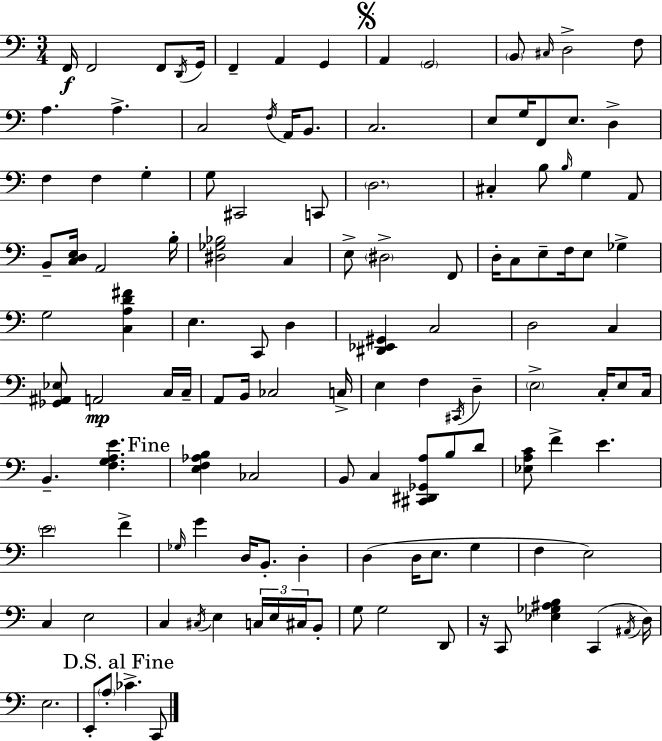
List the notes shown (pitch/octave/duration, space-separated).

F2/s F2/h F2/e {D2/s} G2/s F2/q A2/q G2/q A2/q G2/h B2/e {C#3/s} D3/h F3/e A3/q. A3/q. C3/h {F3/s} A2/s B2/e. C3/h. E3/e G3/s F2/e E3/e. D3/q F3/q F3/q G3/q G3/e C#2/h C2/e D3/h. C#3/q B3/e {B3/s} G3/q A2/e B2/e [C3,D3,E3]/s A2/h B3/s [D#3,Gb3,Bb3]/h C3/q E3/e D#3/h F2/e D3/s C3/e E3/e F3/s E3/e Gb3/q G3/h [C3,A3,D4,F#4]/q E3/q. C2/e D3/q [D#2,Eb2,G#2]/q C3/h D3/h C3/q [Gb2,A#2,Eb3]/e A2/h C3/s C3/s A2/e B2/s Cb3/h C3/s E3/q F3/q {C#2/s} D3/q E3/h C3/s E3/e C3/s B2/q. [F3,G3,A3,E4]/q. [E3,F3,Ab3,B3]/q Cb3/h B2/e C3/q [C#2,D#2,Gb2,A3]/e B3/e D4/e [Eb3,A3,C4]/e F4/q E4/q. E4/h F4/q {Gb3/s} G4/q D3/s B2/e. D3/q D3/q D3/s E3/e. G3/q F3/q E3/h C3/q E3/h C3/q {C#3/s} E3/q 3(C3/s E3/s C#3/s) B2/e G3/e G3/h D2/e R/s C2/e [Eb3,Gb3,A#3,B3]/q C2/q {A#2/s} D3/s E3/h. E2/e A3/e Cb4/q. C2/e